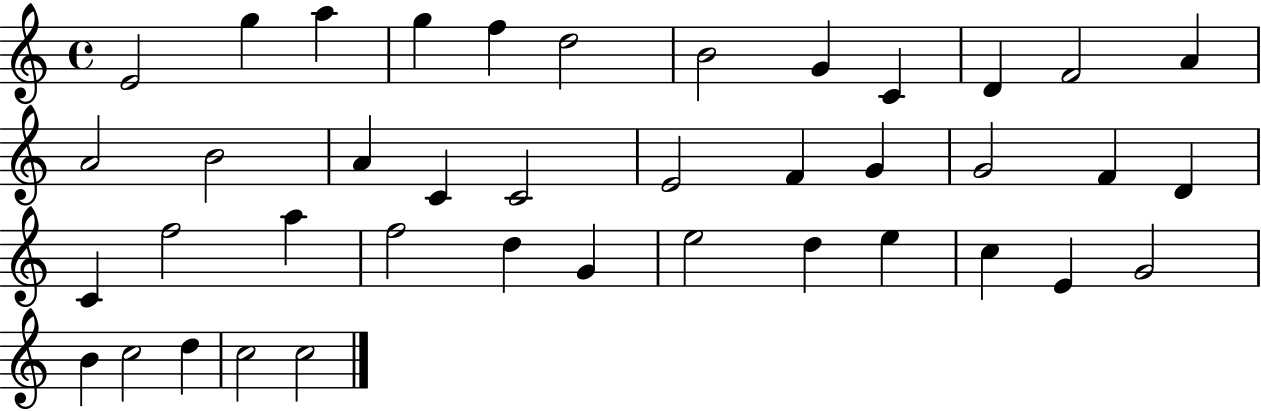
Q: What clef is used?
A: treble